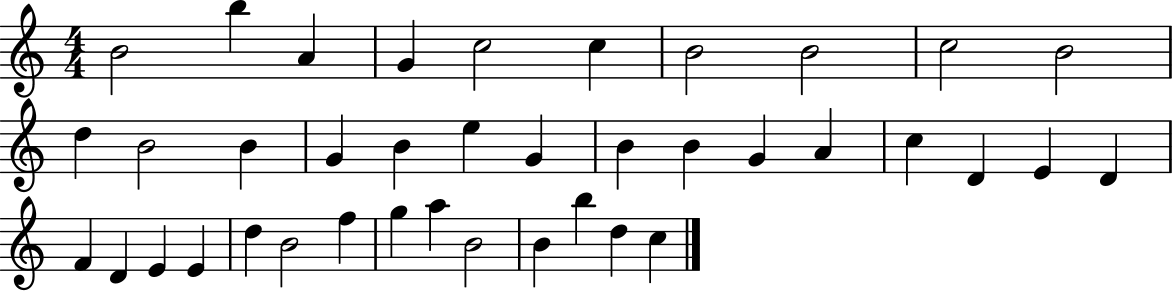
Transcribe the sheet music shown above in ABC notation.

X:1
T:
M:4/4
L:1/8
K:C
B4 b2 A2 | G2 c4 c2 | B4 B4 | c4 B4 |
d2 B4 B2 | G2 B2 e2 G2 | B2 B2 G2 A2 | c2 D2 E2 D2 |
F2 D2 E2 E2 | d2 B4 f2 | g2 a2 B4 | B2 b2 d2 c2 |]